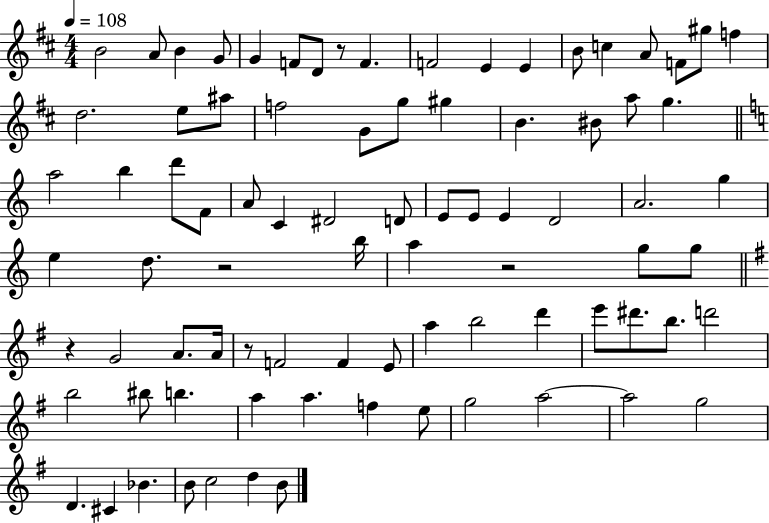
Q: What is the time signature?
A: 4/4